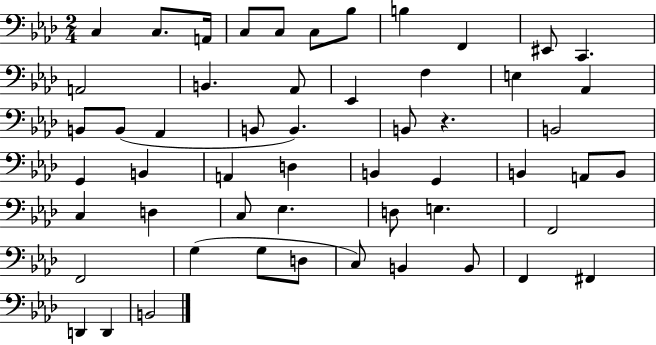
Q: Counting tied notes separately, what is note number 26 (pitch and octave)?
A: G2